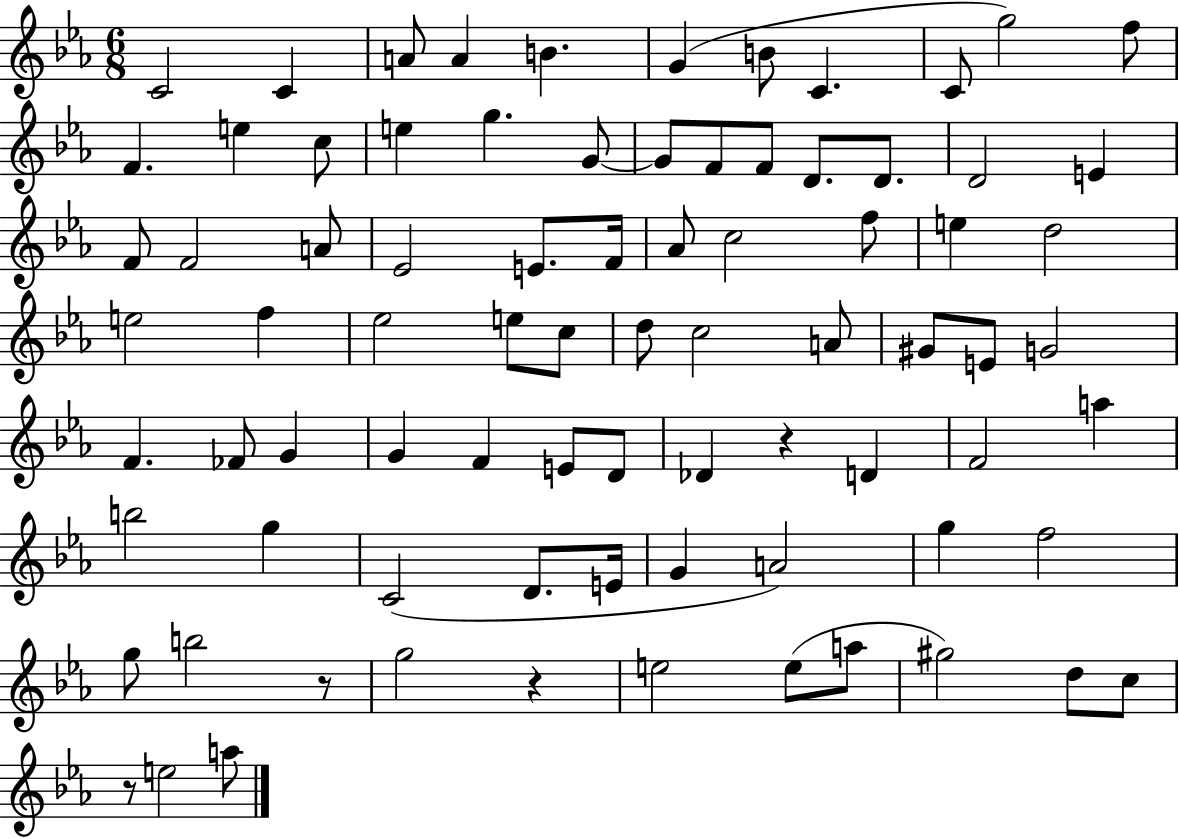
{
  \clef treble
  \numericTimeSignature
  \time 6/8
  \key ees \major
  c'2 c'4 | a'8 a'4 b'4. | g'4( b'8 c'4. | c'8 g''2) f''8 | \break f'4. e''4 c''8 | e''4 g''4. g'8~ | g'8 f'8 f'8 d'8. d'8. | d'2 e'4 | \break f'8 f'2 a'8 | ees'2 e'8. f'16 | aes'8 c''2 f''8 | e''4 d''2 | \break e''2 f''4 | ees''2 e''8 c''8 | d''8 c''2 a'8 | gis'8 e'8 g'2 | \break f'4. fes'8 g'4 | g'4 f'4 e'8 d'8 | des'4 r4 d'4 | f'2 a''4 | \break b''2 g''4 | c'2( d'8. e'16 | g'4 a'2) | g''4 f''2 | \break g''8 b''2 r8 | g''2 r4 | e''2 e''8( a''8 | gis''2) d''8 c''8 | \break r8 e''2 a''8 | \bar "|."
}